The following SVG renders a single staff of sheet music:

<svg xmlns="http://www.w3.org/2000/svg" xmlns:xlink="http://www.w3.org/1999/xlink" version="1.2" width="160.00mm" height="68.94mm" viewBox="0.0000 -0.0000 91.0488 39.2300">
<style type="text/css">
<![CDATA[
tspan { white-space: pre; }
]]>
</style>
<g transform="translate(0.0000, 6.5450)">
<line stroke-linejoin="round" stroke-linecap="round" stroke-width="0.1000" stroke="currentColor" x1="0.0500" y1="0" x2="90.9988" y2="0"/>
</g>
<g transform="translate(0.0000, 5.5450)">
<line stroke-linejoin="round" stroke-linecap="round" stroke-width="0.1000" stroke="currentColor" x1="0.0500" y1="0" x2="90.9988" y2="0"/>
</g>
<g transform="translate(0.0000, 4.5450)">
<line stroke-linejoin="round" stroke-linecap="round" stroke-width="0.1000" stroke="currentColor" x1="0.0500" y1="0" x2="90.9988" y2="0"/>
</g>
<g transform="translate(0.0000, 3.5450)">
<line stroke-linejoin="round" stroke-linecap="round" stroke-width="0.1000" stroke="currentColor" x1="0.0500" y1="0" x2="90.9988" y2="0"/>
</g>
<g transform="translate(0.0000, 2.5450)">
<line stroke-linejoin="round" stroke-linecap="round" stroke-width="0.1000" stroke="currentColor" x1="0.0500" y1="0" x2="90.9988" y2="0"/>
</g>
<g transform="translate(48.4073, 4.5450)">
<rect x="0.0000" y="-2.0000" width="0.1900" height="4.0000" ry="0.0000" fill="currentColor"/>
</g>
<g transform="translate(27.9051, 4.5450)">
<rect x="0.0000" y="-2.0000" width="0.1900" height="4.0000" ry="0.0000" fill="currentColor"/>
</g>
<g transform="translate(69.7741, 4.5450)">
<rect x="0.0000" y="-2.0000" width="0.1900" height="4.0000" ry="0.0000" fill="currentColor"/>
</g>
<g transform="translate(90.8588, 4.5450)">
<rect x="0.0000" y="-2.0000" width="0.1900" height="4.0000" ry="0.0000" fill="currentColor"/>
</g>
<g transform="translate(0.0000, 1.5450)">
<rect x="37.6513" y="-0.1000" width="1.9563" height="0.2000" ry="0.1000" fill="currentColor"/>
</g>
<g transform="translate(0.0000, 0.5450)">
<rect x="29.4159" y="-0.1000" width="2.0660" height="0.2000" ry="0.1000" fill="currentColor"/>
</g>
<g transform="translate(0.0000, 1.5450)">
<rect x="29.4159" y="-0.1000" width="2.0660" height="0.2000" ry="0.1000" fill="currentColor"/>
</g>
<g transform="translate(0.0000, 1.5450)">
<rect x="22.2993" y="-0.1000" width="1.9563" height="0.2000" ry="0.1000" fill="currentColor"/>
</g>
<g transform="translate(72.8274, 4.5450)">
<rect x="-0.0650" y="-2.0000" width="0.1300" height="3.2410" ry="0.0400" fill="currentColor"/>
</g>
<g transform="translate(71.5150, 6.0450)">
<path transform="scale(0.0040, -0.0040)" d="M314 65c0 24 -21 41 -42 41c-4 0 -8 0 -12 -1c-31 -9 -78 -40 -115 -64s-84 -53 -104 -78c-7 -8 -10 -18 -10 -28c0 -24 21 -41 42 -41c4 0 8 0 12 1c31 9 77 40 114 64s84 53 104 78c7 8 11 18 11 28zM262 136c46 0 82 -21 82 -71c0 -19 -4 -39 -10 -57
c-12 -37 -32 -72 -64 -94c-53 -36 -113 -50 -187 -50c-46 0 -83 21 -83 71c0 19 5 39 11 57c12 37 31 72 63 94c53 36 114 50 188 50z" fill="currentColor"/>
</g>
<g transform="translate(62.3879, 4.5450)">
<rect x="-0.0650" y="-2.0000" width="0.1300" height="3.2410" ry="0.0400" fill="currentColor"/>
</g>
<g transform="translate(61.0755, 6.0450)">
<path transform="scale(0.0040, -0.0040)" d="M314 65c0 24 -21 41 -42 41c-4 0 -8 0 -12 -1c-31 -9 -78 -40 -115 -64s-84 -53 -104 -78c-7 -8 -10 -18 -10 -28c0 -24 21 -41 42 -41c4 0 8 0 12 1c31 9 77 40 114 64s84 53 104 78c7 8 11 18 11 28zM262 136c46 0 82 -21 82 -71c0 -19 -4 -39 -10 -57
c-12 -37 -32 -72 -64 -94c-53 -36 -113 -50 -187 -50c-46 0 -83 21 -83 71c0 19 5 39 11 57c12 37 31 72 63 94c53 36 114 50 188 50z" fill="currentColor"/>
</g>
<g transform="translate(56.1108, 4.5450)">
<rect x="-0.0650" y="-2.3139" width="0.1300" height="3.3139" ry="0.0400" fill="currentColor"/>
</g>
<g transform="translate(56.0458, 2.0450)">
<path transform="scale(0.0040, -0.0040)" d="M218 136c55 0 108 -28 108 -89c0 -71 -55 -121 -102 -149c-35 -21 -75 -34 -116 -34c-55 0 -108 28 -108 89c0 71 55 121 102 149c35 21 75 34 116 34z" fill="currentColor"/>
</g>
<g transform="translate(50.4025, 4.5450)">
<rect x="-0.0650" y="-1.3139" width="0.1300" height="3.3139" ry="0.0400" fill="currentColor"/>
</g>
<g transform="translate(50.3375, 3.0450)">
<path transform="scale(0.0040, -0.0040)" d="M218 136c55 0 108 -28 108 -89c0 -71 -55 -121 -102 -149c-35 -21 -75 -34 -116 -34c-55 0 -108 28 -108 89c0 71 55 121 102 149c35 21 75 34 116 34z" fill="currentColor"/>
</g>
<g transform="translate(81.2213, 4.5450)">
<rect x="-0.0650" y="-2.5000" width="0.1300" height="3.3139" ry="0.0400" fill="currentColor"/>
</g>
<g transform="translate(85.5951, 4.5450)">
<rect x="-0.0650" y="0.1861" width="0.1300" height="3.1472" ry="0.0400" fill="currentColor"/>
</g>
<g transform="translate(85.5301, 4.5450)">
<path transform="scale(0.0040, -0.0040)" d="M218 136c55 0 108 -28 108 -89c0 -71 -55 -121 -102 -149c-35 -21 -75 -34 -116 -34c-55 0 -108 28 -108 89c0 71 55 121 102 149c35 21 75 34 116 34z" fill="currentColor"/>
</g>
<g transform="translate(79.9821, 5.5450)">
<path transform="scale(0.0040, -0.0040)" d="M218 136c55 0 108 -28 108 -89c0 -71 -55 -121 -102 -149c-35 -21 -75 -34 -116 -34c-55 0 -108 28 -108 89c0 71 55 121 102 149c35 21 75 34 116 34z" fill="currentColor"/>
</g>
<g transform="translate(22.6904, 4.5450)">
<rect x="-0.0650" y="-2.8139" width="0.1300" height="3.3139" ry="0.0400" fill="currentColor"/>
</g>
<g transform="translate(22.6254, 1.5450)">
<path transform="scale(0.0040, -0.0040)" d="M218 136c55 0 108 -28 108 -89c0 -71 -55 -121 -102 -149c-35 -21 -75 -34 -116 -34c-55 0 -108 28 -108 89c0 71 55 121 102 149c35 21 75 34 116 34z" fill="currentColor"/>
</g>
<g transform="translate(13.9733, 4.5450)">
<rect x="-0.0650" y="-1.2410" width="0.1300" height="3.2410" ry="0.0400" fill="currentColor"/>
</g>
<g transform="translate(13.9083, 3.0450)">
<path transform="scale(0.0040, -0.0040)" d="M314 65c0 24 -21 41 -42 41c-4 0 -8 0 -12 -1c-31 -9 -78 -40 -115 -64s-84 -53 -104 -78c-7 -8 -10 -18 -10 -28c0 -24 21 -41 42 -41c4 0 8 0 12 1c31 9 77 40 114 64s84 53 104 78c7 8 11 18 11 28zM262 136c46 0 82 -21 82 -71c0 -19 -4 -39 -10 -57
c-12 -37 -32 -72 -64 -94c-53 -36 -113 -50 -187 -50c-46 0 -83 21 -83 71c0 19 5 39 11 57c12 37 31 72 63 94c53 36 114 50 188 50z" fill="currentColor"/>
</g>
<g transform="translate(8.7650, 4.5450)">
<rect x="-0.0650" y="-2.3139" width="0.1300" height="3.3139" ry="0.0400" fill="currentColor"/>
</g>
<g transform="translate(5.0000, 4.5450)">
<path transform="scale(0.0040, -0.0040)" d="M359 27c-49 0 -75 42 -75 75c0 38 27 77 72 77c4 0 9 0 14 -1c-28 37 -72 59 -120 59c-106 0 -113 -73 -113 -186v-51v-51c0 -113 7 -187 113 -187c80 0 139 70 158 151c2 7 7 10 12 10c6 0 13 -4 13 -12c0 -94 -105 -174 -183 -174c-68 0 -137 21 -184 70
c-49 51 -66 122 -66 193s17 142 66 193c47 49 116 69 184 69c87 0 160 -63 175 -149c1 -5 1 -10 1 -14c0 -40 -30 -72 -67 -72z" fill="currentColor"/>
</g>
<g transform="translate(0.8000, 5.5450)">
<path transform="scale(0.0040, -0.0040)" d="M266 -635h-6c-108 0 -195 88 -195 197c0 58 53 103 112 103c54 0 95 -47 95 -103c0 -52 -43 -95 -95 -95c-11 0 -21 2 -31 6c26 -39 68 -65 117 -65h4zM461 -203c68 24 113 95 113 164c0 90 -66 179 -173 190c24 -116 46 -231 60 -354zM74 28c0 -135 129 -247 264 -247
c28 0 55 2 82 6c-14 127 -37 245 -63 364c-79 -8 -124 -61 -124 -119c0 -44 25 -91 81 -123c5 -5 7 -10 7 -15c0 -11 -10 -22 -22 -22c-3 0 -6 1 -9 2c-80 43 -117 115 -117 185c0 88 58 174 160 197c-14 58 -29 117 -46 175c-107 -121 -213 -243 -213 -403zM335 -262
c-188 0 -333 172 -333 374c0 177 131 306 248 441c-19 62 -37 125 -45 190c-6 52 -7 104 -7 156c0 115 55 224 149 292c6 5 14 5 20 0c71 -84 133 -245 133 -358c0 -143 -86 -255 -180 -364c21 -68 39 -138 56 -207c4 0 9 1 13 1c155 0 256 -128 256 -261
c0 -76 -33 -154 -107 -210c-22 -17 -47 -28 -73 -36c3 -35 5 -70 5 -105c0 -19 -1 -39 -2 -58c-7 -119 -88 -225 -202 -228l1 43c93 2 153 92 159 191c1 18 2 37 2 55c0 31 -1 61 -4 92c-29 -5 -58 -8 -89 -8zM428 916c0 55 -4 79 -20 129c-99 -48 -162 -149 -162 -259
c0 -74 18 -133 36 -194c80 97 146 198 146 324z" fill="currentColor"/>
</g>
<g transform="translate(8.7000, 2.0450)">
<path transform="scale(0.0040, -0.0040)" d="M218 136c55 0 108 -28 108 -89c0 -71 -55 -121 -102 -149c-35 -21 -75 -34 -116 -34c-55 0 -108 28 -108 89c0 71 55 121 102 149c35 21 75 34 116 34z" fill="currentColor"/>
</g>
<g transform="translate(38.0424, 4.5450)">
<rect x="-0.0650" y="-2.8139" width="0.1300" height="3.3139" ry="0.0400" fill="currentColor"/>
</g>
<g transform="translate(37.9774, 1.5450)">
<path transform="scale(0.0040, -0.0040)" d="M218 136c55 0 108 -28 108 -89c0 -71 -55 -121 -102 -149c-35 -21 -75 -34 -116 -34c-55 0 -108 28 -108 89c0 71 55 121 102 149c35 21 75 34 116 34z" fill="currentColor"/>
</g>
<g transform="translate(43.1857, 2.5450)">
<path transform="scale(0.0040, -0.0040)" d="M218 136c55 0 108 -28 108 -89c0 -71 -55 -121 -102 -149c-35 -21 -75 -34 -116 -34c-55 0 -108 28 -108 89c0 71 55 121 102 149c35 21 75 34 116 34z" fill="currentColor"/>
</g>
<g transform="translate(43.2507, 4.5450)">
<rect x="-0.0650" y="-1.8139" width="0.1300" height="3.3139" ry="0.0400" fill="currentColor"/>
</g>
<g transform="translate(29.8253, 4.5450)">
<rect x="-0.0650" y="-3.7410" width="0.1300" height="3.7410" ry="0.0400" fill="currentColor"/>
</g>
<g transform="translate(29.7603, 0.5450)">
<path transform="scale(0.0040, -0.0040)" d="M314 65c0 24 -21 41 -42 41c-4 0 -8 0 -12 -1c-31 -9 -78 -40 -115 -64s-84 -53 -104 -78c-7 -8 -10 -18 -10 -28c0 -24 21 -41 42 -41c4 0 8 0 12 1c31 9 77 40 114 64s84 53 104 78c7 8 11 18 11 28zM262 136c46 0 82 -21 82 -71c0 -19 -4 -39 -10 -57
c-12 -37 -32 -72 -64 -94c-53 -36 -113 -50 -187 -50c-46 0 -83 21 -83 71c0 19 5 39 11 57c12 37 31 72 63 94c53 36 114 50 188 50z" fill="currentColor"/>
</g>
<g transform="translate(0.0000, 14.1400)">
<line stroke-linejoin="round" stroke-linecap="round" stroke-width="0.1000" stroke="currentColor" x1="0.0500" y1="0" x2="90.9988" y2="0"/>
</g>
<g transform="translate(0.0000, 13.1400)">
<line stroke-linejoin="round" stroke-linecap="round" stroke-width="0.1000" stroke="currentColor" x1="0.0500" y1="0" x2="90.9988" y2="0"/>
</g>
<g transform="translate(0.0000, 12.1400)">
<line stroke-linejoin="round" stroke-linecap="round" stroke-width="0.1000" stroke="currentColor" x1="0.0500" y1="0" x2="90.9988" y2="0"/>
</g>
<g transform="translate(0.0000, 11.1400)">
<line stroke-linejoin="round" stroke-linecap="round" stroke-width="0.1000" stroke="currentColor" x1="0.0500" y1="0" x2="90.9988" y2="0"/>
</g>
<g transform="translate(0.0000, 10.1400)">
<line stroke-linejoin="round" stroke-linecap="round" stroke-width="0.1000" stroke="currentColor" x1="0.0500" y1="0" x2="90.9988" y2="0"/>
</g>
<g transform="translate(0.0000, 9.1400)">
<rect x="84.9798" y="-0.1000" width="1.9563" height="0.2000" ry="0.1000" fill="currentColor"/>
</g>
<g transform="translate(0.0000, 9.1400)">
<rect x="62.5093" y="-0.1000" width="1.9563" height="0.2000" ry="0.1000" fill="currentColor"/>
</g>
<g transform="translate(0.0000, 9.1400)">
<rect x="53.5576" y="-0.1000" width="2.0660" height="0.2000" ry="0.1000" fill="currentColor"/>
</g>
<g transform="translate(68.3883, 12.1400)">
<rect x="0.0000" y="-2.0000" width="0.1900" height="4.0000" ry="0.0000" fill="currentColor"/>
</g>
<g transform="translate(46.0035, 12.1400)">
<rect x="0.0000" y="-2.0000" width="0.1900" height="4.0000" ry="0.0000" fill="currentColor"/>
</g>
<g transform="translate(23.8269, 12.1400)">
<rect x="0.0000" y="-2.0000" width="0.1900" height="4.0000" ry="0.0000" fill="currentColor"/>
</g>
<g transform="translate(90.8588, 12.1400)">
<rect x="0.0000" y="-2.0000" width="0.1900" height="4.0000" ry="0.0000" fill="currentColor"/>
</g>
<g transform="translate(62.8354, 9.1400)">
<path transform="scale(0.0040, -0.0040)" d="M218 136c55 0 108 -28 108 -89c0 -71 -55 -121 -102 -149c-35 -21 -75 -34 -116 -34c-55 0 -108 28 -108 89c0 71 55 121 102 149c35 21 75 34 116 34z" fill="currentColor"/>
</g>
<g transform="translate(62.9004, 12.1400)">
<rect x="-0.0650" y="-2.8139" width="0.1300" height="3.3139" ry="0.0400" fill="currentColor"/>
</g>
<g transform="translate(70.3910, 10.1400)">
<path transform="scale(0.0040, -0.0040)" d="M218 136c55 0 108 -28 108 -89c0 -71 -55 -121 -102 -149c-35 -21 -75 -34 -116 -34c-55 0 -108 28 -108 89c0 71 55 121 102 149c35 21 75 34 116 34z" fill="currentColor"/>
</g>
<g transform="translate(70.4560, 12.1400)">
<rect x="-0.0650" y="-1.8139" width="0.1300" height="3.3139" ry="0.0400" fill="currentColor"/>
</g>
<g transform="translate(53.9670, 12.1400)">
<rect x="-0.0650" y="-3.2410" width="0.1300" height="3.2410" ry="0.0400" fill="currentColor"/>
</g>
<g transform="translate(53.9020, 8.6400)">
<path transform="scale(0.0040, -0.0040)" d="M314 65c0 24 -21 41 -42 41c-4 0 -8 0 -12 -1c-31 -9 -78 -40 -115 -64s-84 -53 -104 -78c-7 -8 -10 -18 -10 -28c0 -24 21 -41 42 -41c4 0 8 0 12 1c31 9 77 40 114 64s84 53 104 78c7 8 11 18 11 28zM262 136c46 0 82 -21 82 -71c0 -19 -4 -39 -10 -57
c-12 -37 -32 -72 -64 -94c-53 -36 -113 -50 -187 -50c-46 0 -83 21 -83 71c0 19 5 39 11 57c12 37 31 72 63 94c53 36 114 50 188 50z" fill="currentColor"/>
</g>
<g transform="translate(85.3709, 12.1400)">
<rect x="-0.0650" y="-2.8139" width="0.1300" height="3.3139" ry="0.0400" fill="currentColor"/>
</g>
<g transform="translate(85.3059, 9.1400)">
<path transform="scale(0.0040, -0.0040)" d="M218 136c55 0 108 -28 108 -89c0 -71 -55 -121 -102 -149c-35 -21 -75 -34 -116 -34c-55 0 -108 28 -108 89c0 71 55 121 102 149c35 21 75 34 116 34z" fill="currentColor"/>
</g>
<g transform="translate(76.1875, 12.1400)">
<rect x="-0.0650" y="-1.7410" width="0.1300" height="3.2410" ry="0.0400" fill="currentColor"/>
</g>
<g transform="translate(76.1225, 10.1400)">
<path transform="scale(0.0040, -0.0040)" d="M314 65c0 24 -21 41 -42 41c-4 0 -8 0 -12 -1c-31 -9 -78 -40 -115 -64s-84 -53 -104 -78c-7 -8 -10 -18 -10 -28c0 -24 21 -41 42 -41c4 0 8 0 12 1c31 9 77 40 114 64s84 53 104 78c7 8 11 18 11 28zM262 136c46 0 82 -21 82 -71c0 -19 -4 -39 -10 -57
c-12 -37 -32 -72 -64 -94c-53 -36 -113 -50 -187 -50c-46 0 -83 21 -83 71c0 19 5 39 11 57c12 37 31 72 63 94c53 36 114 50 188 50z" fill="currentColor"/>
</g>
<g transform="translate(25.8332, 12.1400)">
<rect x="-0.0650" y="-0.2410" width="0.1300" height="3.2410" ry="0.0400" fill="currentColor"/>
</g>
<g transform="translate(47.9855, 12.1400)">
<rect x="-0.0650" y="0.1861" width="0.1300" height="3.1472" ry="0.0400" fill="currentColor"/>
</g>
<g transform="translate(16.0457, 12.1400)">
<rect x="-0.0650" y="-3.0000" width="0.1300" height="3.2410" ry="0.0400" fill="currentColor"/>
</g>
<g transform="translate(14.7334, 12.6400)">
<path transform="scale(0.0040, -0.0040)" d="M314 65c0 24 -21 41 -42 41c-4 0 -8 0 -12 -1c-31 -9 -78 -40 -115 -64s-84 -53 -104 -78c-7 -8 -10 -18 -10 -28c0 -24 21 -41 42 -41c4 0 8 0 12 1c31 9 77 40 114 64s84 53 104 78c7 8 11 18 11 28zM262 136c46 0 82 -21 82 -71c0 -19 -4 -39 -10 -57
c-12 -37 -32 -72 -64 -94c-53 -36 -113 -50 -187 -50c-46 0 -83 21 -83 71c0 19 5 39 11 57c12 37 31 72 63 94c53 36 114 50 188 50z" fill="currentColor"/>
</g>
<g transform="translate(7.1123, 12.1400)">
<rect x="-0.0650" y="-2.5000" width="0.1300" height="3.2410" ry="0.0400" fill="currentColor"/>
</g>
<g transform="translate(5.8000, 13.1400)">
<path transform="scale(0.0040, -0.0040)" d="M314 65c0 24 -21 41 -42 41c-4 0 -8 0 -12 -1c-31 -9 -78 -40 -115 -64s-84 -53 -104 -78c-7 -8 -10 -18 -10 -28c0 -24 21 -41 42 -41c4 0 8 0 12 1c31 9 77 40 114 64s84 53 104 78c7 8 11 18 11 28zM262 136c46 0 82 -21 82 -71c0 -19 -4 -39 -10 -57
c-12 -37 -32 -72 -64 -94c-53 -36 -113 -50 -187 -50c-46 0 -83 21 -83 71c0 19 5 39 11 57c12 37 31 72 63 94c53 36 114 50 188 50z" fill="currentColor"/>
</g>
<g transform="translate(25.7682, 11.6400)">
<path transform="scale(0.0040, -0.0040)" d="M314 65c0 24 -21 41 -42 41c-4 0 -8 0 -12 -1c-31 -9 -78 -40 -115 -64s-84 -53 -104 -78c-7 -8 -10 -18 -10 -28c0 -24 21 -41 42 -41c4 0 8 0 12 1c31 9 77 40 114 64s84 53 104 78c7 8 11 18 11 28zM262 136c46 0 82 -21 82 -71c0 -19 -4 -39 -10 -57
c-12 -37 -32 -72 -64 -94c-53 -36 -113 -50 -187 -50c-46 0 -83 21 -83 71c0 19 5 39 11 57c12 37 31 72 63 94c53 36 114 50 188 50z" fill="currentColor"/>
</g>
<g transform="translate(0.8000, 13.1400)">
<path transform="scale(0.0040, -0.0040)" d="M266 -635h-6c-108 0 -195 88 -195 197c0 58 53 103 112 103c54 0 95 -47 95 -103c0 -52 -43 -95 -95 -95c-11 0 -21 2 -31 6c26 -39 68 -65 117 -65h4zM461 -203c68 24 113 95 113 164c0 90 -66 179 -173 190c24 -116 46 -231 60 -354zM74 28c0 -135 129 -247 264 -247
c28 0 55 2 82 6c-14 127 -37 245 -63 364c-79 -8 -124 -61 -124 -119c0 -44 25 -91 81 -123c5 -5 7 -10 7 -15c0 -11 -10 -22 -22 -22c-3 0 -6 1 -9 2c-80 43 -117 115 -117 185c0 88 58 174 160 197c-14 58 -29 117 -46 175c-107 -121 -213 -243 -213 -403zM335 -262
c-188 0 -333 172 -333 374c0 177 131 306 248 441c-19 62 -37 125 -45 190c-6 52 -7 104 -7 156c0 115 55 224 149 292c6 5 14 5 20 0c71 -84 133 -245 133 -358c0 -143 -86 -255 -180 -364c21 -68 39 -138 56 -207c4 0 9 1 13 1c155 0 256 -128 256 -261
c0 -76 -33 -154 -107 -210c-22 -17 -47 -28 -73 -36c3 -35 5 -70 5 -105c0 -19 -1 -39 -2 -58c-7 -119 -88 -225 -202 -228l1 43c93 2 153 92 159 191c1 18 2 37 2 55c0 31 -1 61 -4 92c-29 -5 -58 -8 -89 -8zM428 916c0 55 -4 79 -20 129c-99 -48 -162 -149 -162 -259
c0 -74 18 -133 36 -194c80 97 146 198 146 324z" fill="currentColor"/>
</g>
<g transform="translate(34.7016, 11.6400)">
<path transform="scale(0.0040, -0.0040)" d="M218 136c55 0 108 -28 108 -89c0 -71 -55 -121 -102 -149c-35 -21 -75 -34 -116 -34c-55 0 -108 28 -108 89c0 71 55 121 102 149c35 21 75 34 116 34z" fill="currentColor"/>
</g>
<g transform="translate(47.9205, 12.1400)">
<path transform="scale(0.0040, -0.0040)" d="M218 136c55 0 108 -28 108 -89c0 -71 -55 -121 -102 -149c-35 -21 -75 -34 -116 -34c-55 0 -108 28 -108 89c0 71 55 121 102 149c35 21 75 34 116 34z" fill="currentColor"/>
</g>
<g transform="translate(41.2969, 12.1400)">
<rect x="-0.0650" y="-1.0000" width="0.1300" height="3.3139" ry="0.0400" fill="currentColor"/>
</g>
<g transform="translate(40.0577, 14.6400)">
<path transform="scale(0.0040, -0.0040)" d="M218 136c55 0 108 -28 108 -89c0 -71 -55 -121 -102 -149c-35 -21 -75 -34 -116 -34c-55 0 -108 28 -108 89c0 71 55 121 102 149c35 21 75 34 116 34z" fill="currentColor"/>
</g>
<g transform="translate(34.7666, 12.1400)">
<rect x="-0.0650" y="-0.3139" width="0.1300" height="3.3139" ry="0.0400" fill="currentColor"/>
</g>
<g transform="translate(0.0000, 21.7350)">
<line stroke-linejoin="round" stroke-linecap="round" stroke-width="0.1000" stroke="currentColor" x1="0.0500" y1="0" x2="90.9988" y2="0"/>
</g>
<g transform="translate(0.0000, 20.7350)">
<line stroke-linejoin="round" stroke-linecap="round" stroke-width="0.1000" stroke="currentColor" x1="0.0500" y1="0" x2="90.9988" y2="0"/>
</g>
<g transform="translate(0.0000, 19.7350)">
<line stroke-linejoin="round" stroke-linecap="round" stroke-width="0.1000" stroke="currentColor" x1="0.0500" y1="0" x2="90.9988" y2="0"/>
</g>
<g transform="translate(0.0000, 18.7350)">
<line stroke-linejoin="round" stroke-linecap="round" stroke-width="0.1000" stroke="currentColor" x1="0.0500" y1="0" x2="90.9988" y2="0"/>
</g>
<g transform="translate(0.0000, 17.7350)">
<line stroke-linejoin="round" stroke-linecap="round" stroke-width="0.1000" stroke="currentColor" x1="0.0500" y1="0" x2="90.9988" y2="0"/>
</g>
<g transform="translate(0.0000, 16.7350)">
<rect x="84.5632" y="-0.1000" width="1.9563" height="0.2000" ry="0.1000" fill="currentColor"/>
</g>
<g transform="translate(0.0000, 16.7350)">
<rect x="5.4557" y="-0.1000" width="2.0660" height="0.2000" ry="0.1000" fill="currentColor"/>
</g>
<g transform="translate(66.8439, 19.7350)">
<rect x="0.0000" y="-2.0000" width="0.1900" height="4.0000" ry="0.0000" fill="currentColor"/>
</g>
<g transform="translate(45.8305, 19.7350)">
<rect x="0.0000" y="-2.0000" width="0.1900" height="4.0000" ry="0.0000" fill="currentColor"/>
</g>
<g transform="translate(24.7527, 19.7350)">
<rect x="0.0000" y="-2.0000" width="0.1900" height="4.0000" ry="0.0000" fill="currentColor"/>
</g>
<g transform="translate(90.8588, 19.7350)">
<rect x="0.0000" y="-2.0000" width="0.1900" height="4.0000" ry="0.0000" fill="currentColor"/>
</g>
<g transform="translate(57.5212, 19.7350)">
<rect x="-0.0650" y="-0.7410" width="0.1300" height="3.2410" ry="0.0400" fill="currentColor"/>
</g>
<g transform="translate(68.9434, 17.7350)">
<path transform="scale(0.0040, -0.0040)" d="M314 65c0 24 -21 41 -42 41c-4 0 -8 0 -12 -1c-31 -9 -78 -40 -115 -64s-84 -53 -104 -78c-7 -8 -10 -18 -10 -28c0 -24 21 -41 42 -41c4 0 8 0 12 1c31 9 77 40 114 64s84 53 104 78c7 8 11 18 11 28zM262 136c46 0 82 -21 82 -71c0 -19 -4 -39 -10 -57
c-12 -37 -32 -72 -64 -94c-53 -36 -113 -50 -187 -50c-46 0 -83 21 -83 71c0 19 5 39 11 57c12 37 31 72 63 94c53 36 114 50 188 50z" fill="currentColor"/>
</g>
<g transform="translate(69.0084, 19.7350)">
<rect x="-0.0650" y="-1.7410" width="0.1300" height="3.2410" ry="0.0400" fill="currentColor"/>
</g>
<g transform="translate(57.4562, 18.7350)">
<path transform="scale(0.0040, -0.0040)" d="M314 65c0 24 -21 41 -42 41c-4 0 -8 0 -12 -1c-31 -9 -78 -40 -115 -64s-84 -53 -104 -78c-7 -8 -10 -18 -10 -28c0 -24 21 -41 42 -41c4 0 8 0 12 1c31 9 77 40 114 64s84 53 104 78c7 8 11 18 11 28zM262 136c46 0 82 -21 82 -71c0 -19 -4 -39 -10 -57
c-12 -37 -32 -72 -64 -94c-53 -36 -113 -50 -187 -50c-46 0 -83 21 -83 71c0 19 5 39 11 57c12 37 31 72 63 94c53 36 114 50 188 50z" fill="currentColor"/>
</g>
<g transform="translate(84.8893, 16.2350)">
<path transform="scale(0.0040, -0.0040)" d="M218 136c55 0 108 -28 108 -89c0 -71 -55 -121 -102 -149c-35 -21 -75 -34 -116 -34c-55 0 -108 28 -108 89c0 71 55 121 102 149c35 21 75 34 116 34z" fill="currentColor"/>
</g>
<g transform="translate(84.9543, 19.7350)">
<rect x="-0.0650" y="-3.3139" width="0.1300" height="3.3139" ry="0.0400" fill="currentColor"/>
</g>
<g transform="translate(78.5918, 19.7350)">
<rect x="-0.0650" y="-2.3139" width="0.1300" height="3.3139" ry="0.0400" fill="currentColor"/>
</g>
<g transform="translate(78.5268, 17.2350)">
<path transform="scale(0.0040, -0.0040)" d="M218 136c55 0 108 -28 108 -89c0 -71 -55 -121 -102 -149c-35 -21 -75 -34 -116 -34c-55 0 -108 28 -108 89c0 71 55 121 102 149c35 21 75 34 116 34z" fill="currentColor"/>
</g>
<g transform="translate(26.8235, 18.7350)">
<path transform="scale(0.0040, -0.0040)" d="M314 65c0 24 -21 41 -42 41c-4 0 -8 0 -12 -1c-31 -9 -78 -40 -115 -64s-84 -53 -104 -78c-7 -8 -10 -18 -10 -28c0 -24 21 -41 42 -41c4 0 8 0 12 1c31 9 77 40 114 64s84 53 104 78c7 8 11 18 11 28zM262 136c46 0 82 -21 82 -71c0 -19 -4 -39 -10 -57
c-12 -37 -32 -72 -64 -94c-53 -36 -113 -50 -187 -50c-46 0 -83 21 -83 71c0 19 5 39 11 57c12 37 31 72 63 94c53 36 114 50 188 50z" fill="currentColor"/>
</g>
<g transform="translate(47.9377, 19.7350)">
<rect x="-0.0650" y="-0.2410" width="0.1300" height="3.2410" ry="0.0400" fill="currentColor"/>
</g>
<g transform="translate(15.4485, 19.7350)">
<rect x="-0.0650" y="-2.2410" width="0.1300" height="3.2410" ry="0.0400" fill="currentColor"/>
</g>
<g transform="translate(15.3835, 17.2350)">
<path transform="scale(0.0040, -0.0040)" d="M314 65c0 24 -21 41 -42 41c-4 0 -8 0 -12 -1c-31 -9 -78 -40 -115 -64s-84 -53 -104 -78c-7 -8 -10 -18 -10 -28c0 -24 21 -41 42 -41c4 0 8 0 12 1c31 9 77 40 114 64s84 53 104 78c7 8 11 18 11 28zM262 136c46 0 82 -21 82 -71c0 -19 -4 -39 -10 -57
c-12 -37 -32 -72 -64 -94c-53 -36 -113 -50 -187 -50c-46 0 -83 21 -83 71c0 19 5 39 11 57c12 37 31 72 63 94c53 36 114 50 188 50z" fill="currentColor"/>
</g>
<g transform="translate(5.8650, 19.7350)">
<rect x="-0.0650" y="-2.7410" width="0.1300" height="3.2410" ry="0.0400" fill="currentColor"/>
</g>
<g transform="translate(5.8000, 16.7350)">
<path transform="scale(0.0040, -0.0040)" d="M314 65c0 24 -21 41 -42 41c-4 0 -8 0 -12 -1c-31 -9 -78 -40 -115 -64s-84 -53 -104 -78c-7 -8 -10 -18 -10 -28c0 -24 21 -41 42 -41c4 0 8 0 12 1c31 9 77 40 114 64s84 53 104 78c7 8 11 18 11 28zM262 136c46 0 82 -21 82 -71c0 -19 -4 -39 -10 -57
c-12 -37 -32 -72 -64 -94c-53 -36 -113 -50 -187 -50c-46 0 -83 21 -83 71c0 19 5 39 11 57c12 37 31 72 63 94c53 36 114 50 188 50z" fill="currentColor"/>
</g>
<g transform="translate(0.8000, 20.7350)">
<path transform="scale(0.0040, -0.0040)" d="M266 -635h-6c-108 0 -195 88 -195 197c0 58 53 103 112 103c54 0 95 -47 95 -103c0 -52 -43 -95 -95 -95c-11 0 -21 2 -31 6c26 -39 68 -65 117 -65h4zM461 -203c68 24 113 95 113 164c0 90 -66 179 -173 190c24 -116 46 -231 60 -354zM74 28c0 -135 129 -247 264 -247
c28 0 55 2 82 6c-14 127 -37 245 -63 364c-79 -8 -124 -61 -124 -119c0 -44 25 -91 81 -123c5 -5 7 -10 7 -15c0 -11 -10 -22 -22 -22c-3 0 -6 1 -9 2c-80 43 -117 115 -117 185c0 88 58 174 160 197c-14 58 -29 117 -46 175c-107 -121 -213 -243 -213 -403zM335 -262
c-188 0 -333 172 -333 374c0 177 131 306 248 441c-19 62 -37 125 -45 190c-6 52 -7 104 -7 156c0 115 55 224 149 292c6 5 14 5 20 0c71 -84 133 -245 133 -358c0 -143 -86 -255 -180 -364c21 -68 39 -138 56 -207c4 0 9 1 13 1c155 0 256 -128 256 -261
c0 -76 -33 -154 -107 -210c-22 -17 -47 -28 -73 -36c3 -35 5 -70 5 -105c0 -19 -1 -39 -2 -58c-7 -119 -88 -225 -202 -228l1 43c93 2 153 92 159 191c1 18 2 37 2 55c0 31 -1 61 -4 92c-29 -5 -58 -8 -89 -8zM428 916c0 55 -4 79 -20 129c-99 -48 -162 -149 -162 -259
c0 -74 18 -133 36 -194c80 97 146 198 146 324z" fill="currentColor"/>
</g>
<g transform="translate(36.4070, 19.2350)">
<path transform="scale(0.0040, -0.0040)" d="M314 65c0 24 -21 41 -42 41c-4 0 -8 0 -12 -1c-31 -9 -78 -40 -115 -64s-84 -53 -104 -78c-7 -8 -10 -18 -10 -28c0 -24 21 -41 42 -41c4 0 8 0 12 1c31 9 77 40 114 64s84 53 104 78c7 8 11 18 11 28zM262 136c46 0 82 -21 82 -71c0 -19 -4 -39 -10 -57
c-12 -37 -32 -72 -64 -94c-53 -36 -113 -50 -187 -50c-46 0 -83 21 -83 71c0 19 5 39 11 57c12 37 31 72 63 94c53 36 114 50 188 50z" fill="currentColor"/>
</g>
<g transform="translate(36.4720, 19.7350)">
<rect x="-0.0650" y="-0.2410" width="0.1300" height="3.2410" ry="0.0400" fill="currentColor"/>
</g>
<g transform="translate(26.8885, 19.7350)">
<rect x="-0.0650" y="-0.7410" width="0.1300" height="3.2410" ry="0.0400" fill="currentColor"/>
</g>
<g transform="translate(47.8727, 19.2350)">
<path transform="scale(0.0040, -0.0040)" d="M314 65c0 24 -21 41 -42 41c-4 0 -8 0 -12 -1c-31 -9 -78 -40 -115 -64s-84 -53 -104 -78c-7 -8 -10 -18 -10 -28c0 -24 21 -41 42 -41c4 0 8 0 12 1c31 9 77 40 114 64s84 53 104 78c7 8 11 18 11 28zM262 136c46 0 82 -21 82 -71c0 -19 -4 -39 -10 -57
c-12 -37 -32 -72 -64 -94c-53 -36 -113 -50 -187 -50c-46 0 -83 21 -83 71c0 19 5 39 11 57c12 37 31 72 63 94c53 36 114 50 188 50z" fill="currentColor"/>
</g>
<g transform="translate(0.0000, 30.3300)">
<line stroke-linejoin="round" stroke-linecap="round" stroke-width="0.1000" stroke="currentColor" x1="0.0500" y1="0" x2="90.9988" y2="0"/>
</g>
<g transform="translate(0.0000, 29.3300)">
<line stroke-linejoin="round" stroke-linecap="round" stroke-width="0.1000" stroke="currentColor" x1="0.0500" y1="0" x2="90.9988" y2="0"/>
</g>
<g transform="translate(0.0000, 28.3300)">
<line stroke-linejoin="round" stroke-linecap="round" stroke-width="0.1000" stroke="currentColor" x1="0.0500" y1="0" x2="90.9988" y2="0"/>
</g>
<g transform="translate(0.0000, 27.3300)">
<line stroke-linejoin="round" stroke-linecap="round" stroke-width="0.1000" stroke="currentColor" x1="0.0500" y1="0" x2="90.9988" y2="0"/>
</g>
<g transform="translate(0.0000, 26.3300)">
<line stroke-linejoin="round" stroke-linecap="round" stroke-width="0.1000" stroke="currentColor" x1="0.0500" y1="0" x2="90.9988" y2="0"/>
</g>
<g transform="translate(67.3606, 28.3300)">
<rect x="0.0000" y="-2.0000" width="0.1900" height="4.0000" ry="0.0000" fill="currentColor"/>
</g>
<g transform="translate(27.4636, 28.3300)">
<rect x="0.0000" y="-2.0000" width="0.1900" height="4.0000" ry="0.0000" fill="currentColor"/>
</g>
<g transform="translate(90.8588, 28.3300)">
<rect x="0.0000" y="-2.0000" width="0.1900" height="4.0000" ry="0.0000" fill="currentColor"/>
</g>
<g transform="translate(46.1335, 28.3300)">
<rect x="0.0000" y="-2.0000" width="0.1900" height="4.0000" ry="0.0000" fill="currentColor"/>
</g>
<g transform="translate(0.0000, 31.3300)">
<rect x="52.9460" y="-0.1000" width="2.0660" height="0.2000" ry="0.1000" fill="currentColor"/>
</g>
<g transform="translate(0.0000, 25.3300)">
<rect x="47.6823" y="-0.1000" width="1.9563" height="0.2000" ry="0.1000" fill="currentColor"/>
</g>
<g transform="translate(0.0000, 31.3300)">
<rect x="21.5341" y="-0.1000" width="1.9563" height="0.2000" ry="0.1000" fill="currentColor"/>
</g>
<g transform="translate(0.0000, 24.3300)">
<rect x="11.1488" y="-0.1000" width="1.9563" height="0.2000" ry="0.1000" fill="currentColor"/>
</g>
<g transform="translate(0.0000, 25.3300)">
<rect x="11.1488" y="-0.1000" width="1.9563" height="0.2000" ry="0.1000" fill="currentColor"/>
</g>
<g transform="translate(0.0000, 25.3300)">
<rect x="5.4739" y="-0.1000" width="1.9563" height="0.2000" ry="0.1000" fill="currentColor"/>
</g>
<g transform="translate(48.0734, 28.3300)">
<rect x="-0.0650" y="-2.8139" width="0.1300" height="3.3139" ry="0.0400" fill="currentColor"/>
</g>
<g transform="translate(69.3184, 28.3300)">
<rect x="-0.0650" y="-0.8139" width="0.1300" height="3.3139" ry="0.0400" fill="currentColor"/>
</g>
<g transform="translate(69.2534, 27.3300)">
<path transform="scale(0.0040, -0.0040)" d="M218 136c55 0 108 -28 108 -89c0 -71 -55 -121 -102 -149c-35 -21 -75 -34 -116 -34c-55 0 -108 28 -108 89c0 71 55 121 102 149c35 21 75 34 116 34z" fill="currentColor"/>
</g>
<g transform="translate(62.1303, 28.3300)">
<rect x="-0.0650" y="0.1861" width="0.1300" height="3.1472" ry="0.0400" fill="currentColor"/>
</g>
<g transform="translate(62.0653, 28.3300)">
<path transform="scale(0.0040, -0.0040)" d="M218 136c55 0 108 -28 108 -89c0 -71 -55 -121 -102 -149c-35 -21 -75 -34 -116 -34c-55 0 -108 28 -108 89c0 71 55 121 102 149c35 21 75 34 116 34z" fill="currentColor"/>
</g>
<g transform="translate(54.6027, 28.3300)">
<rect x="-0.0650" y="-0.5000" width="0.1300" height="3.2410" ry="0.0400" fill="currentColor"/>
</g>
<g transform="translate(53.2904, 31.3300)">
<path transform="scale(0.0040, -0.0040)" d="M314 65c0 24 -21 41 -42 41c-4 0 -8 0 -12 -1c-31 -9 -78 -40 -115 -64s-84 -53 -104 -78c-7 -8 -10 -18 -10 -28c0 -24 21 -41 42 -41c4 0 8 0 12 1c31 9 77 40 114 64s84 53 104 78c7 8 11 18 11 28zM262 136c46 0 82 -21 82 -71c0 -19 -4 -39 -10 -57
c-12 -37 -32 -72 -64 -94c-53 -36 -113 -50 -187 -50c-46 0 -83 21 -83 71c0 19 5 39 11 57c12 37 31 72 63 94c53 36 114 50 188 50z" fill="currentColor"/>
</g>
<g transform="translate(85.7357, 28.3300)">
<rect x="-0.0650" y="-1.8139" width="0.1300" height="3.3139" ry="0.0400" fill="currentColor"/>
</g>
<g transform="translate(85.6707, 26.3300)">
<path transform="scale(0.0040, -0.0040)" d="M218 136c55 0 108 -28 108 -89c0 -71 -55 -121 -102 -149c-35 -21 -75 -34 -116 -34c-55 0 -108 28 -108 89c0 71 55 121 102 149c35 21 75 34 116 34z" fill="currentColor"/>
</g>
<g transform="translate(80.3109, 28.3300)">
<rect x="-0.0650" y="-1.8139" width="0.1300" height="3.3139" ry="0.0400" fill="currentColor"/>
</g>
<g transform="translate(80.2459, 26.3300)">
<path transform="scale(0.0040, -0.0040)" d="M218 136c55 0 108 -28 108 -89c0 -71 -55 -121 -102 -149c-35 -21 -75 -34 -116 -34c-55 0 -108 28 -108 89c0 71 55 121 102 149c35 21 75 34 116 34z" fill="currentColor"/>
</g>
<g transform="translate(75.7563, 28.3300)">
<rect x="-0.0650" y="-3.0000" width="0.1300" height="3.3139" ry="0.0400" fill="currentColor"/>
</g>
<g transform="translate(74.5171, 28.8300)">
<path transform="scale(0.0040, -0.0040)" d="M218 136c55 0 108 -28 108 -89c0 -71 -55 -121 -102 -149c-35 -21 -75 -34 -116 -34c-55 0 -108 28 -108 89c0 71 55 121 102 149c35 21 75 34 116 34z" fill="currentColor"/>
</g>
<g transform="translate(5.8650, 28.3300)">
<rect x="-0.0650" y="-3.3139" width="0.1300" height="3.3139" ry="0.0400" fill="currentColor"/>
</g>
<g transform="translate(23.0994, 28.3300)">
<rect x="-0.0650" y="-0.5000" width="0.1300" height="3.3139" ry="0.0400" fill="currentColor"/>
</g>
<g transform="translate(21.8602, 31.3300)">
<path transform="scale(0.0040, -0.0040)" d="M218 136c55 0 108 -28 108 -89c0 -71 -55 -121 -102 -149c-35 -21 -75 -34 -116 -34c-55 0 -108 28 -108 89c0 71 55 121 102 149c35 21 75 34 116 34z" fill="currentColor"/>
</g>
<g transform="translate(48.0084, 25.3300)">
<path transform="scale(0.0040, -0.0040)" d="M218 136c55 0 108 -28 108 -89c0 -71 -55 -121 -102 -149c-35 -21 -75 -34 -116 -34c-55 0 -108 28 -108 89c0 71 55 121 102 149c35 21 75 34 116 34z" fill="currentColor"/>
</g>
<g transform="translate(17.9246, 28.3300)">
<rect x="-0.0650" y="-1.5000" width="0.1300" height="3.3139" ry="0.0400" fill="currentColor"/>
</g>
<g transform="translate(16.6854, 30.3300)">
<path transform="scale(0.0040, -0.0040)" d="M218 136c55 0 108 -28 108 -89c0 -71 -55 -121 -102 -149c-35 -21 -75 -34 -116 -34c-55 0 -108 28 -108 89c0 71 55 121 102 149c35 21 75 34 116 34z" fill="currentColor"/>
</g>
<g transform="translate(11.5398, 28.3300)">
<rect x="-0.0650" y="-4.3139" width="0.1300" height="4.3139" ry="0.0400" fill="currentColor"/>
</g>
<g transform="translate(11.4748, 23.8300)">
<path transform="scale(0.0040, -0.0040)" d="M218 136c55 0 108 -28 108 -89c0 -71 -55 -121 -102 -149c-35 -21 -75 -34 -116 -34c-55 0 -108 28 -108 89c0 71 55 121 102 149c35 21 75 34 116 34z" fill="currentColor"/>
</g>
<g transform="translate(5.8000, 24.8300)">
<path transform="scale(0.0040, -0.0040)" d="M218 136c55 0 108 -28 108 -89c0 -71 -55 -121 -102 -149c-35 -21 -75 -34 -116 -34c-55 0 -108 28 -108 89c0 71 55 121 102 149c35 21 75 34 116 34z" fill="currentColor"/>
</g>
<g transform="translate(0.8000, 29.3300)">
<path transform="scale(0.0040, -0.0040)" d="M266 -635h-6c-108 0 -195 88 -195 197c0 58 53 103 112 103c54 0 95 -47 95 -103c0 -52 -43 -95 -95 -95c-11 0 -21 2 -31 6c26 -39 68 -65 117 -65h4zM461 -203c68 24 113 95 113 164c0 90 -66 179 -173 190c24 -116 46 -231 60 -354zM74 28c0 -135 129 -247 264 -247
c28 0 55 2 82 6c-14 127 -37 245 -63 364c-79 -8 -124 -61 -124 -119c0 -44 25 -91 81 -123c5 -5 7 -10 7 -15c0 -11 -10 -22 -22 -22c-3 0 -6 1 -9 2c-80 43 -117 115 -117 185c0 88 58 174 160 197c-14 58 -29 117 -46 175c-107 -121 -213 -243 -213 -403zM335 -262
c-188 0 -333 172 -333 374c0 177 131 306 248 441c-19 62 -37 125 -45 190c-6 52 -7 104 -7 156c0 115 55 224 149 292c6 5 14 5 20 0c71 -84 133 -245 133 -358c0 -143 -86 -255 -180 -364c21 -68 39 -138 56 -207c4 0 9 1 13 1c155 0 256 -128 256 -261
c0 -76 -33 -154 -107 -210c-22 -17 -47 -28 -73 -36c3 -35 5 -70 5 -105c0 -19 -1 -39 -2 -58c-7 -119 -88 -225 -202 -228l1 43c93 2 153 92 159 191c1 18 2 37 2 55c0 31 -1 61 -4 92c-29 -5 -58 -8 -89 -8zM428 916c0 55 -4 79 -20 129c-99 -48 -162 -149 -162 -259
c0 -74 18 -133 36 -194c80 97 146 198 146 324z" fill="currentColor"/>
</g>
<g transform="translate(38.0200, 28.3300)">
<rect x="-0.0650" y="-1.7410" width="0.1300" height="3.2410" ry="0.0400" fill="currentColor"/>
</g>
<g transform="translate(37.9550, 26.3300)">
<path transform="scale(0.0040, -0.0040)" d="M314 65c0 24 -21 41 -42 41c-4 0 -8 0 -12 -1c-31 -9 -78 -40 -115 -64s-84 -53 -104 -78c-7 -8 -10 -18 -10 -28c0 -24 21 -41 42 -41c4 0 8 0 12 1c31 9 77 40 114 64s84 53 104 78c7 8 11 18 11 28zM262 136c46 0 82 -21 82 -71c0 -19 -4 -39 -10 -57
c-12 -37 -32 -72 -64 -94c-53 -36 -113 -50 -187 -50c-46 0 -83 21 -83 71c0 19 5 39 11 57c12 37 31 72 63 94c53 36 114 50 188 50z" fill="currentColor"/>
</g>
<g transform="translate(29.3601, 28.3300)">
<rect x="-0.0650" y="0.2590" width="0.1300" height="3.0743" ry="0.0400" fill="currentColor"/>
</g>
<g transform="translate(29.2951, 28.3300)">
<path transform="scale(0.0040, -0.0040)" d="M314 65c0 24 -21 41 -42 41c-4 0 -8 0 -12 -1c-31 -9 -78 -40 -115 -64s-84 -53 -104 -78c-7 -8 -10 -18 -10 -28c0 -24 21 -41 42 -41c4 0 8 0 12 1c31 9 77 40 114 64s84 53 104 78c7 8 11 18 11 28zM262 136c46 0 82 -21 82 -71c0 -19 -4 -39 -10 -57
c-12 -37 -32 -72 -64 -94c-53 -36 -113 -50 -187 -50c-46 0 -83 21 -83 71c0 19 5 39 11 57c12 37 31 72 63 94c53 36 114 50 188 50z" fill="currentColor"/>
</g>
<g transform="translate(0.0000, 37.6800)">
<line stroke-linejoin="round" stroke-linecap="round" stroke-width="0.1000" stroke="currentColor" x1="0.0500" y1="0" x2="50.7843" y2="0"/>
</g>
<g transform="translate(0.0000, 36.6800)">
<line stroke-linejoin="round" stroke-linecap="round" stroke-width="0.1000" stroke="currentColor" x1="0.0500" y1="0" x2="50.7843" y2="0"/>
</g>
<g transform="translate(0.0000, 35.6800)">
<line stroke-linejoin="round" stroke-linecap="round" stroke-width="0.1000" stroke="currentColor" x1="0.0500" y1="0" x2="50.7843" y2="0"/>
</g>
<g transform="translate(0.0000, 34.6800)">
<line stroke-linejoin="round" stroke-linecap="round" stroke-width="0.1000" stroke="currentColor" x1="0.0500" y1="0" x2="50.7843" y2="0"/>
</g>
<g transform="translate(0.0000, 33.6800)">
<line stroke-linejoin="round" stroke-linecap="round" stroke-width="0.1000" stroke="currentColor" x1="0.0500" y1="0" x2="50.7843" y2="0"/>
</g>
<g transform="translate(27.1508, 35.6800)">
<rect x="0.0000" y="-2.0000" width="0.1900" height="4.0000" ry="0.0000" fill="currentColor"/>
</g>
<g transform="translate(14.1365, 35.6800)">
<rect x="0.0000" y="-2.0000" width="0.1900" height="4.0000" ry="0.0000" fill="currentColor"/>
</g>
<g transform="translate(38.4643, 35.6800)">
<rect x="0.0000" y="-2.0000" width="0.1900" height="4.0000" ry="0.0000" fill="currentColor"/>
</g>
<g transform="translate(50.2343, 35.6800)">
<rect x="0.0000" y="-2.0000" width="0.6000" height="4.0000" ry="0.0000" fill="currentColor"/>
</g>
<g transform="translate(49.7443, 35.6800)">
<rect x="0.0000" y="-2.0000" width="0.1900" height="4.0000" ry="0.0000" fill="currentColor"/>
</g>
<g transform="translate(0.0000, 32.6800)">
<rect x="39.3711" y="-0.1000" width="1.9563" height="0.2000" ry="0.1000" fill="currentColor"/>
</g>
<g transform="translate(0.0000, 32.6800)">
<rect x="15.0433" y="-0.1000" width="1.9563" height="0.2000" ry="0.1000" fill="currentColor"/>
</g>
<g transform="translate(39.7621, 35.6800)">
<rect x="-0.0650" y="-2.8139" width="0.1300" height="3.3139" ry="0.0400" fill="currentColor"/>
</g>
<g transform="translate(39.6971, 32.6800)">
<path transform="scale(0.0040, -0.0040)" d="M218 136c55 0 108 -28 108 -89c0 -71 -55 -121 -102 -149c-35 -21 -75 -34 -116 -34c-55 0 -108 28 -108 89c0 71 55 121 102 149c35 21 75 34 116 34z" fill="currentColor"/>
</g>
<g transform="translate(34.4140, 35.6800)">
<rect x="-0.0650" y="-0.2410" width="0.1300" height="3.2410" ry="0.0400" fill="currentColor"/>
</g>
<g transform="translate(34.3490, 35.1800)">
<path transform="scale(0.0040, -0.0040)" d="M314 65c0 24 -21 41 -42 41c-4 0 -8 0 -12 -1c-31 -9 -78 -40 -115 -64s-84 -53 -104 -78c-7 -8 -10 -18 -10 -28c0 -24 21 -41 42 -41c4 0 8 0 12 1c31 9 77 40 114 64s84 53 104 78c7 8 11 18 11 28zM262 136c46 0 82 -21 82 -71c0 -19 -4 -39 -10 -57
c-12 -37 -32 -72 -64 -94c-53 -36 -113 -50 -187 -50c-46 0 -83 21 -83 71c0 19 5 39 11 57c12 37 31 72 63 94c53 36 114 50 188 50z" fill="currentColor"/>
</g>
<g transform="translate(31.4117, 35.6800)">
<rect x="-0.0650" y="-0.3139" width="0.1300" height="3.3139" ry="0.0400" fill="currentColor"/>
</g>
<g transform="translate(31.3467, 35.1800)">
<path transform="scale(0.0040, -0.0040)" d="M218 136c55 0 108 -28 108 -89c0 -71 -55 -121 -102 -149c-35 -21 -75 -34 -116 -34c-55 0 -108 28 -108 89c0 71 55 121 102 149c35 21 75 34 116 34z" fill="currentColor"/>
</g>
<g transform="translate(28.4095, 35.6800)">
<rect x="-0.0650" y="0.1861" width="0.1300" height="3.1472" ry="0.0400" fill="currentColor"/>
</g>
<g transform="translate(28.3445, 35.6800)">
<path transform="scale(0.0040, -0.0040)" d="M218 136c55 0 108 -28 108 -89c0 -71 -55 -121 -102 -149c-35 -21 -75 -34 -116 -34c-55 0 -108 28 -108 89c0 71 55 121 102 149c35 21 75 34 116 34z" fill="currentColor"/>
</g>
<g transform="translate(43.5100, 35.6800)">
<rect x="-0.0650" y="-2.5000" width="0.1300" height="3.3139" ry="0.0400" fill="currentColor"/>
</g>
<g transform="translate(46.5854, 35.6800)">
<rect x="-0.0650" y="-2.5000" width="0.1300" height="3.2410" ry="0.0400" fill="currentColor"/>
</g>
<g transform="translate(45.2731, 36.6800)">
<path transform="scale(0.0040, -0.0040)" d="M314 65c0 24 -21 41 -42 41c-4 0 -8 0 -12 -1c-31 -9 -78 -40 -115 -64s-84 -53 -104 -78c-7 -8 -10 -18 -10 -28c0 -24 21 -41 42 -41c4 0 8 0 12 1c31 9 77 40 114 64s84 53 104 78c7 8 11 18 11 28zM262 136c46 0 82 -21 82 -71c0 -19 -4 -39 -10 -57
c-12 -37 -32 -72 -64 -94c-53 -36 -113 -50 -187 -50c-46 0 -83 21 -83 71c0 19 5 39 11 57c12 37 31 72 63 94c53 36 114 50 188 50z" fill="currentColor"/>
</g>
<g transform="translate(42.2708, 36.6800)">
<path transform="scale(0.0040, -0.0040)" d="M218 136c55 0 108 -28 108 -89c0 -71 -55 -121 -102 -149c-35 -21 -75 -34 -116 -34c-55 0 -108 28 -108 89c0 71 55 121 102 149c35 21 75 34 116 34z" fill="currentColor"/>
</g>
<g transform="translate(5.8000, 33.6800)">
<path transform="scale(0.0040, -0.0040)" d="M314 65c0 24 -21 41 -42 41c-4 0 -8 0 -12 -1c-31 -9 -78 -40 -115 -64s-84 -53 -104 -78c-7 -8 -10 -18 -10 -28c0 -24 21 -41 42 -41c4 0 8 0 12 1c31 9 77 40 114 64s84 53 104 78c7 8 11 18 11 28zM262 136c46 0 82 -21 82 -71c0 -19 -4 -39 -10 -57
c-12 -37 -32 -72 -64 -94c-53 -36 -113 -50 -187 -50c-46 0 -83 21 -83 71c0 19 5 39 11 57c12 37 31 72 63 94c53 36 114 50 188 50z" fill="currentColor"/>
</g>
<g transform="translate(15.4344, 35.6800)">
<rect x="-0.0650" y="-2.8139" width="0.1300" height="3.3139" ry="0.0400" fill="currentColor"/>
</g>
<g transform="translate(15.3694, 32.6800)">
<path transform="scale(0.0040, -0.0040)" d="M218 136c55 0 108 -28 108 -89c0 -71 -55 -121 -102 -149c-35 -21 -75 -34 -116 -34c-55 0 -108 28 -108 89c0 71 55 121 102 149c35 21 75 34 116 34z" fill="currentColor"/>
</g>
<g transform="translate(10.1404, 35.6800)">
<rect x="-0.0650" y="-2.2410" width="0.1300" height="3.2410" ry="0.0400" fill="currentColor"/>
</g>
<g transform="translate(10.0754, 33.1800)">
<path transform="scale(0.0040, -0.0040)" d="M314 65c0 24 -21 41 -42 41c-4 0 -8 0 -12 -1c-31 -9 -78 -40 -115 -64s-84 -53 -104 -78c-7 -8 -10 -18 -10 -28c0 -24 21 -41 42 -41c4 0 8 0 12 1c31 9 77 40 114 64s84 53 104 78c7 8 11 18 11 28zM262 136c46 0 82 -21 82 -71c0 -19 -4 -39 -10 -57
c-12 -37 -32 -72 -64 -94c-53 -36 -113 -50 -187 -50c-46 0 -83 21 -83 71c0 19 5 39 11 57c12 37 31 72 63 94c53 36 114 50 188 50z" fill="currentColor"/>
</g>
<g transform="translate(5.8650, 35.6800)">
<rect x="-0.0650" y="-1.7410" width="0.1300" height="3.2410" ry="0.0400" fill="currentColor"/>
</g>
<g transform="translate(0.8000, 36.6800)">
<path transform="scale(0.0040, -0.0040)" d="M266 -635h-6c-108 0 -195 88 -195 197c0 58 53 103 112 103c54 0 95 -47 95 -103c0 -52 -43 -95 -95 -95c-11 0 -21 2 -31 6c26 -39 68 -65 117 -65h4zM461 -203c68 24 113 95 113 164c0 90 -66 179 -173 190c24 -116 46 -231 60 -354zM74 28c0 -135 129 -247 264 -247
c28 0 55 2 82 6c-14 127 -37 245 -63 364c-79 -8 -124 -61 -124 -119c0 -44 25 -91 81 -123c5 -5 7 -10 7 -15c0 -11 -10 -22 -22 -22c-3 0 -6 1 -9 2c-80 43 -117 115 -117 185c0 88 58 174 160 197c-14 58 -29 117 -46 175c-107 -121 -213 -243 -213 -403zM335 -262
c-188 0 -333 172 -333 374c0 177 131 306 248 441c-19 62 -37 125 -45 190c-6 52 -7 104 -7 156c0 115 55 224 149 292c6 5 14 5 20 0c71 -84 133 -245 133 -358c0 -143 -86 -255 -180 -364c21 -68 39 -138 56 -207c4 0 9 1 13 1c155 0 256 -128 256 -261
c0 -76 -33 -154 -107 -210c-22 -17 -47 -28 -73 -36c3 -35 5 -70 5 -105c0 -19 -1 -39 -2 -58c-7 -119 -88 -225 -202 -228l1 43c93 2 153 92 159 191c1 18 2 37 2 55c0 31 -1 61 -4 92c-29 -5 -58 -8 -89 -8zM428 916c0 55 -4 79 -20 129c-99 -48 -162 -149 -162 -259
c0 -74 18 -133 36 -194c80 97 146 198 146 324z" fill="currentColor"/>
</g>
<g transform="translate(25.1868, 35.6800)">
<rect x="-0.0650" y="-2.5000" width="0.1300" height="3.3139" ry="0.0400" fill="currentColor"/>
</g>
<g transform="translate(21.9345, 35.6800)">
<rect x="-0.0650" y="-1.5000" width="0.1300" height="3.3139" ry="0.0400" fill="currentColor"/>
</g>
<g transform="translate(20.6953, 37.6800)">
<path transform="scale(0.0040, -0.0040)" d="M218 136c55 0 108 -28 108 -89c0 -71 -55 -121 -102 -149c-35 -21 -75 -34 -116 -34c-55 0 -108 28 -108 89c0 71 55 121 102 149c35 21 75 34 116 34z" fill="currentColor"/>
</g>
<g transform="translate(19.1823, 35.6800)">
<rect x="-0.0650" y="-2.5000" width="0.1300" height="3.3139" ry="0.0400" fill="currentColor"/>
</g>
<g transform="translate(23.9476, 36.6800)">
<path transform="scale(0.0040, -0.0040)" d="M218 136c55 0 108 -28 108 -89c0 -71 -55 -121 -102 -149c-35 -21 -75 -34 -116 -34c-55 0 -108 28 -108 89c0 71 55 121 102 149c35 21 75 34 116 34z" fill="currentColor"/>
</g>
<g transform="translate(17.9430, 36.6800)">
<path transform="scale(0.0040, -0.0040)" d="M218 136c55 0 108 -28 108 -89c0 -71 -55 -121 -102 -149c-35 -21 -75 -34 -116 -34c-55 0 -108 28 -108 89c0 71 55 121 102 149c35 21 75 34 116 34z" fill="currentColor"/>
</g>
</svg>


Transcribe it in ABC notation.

X:1
T:
M:C
L:1/8
K:C
g2 e4 a2 | c'4 a2 f2 | e2 g2 F4 | F4 G2 B2 |
G4 A4 | c4 c2 D2 | B2 b4 a2 | f2 f4 a2 |
a4 g4 | d4 c4 | c4 d4 | f4 g2 b2 |
b2 d'2 E2 C2 | B4 f4 | a2 C4 B2 | d2 A2 f2 f2 |
f4 g4 | a2 G2 E2 G2 | B2 c2 c4 | a2 G2 G4 |]